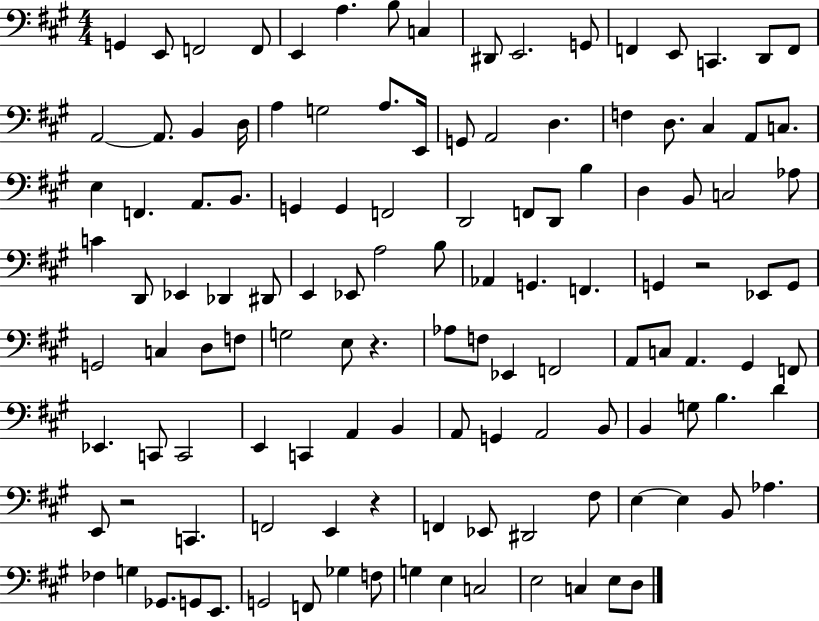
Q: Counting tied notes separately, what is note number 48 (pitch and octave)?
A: C4